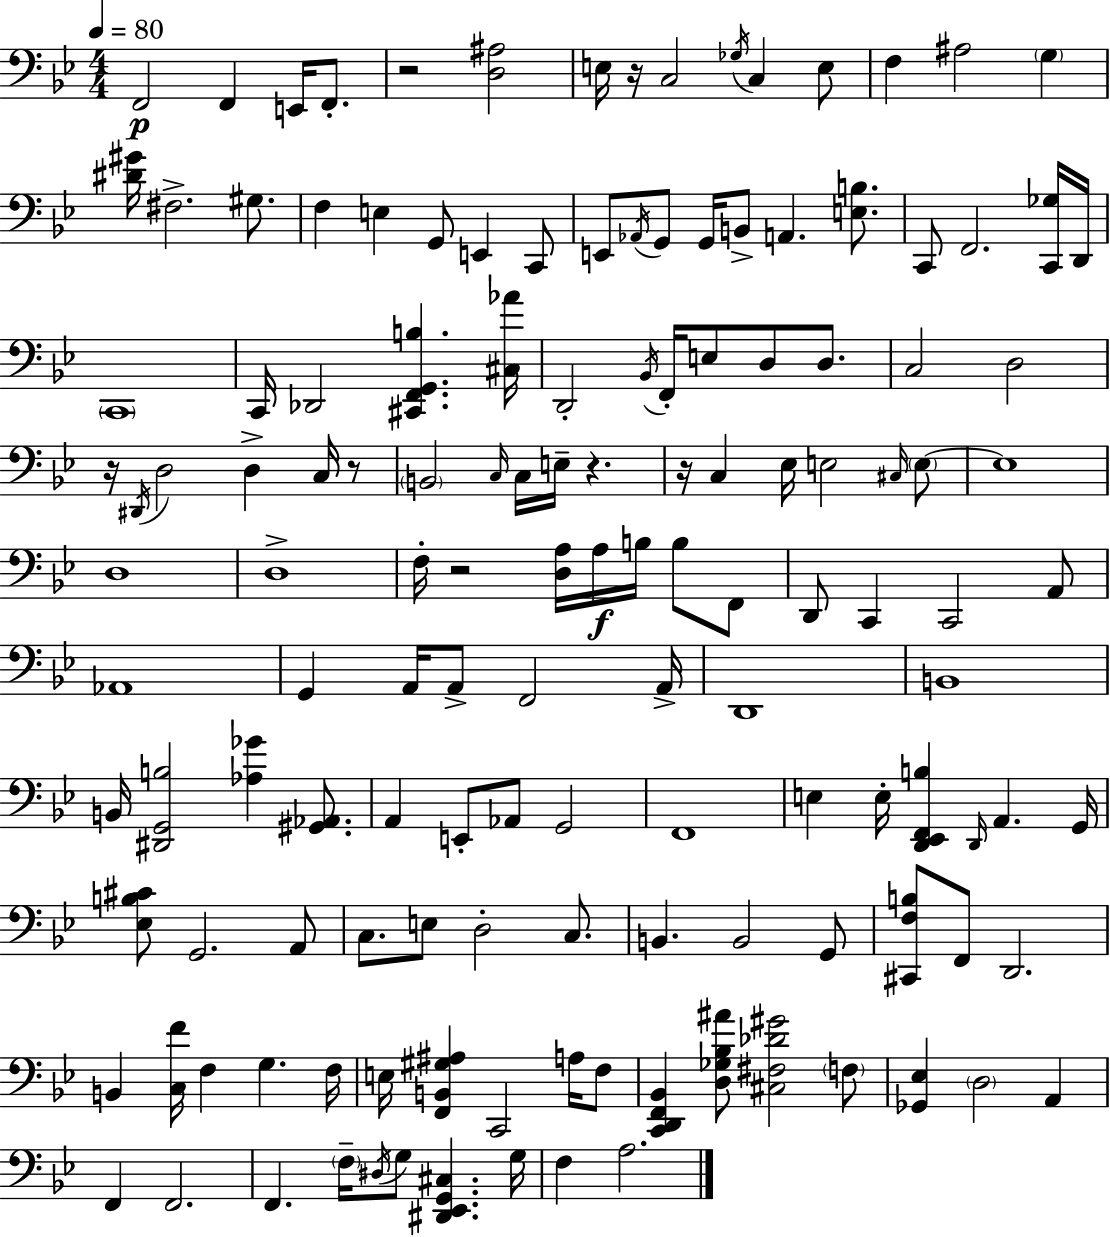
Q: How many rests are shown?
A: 7